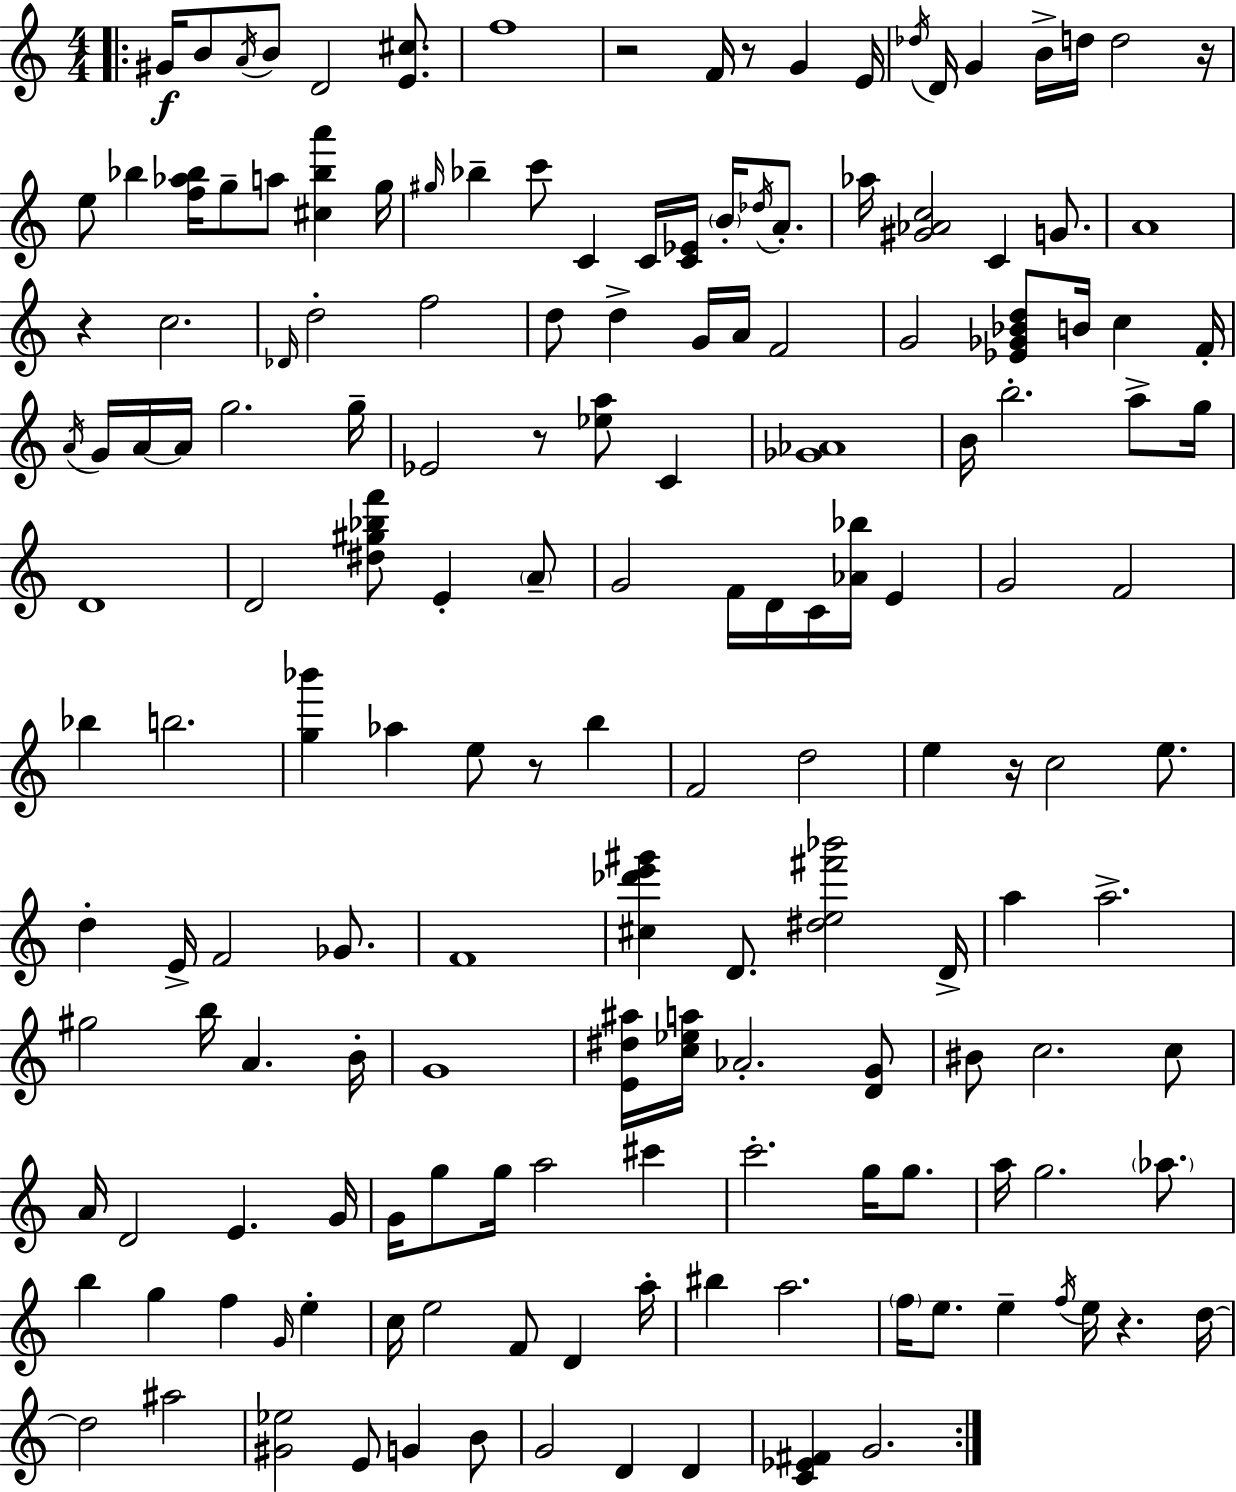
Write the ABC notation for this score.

X:1
T:
M:4/4
L:1/8
K:Am
|: !f!^G/2 B {/A/2} B D4 [E^c]3/2 | f8 | z4 F/2 z G2 E/2 | {/_d/2} =D/2 G2 !accent!B/2 =d/2 =d4 z/2 |
e _b2 [f_a_b]/2 !tenuto!g =a [^c_b=a']2 g/2 | {^g/2} !tenuto!_b2 c' C2 C/2 [C_E]/2 .=B/2 {/_d/2} .A3/2 | _a/2 [^G_Ac]4 C2 =G3/2 | A8 |
z2 c6 | {_D/2} .=d4 f4 | d !accent!d2 G/2 A/2 F4 | G4 [_E_G_Bd] =B/2 c2 .F/2 |
{/A/2} G/2 A/2- A/2 g6 !tenuto!g/2 | _E4 z [_ea] C2 | [_G_A]8 | B/2 .b6 !accent!a g/2 |
D8 | D4 [^d^g_bf'] .E2 !tenuto!A | G4 F/2 D/2 C/2 [_A_b]/2 E2 | G4 F4 |
_b2 =b6 | [g_b']2 _a2 e z =b2 | F4 d4 | e2 z/2 c4 e3/2 |
.d2 !accent!E/2 F4 _G3/2 | F8 | [^c_d'e'^g']2 =D3/2 [^de^f'_b']4 !accent!=D/2 | a2 !accent!a6 |
^g4 b/2 A3 .B/2 | G8 | [E^d^a]/2 [c_e=a]/2 ._A6 [=DG] | ^B c6 c |
A/2 D4 E3 G/2 | G/2 g g/2 a4 ^c'2 | .c'6 g/2 g3/2 | a/2 g6 _a3/2 |
b2 g2 f2 {G/2} .e2 | c/2 e4 F D2 .a/2 | ^b2 a6 | f/2 e3/2 !tenuto!e2 {/f/2} e/2 z3 d/2- |
d4 ^a4 | [^G_e]4 =E =G2 B | G4 D2 D2 | [C_E^F]2 G6 :|